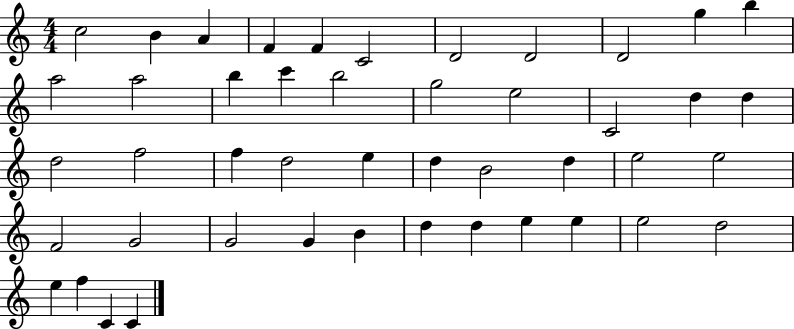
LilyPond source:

{
  \clef treble
  \numericTimeSignature
  \time 4/4
  \key c \major
  c''2 b'4 a'4 | f'4 f'4 c'2 | d'2 d'2 | d'2 g''4 b''4 | \break a''2 a''2 | b''4 c'''4 b''2 | g''2 e''2 | c'2 d''4 d''4 | \break d''2 f''2 | f''4 d''2 e''4 | d''4 b'2 d''4 | e''2 e''2 | \break f'2 g'2 | g'2 g'4 b'4 | d''4 d''4 e''4 e''4 | e''2 d''2 | \break e''4 f''4 c'4 c'4 | \bar "|."
}